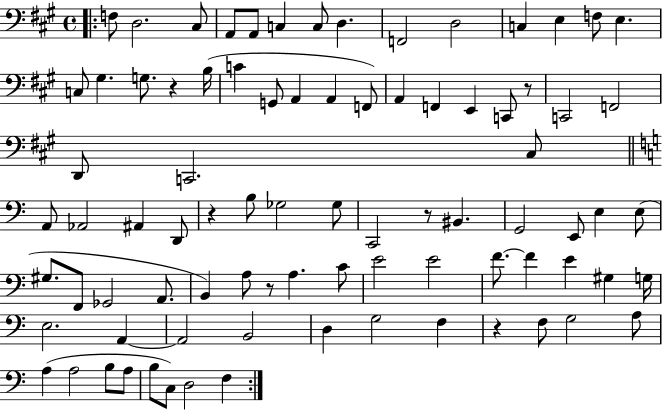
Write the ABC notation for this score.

X:1
T:
M:C
L:1/8
K:A clef=bass
|: =F, D,6 C, | A,, A,, =C,2 =C, D,3 | =F,,4 D,4 | =C,2 E,2 =F, E,3 |
=C, G,3 =G,3/2 z2 (B,/2 | =C2 =G,, A,,2 A,,2 =F,,) | A,,2 =F,,2 E,,2 =C,, z | =C,,4 =F,,4 |
D,, =C,,6 ^C, ||
K:C clef=bass
A,, _A,,4 ^A,,2 D,, | z2 B, _G,4 _G, | C,,4 z ^B,,3 | G,,4 E,, E,2 (E, |
^G,3/2 F,, _G,,4 A,,3/2 | B,,2) A, z A,3 C | E4 E4 | F3/2- F2 E2 ^G,2 =G,/2 |
E,6 A,,2- | A,,4 B,,4 | D,2 G,4 F,2 | z2 F, G,4 A, |
(A,2 A,4 B, A, | B, C,) D,4 F,2 :|